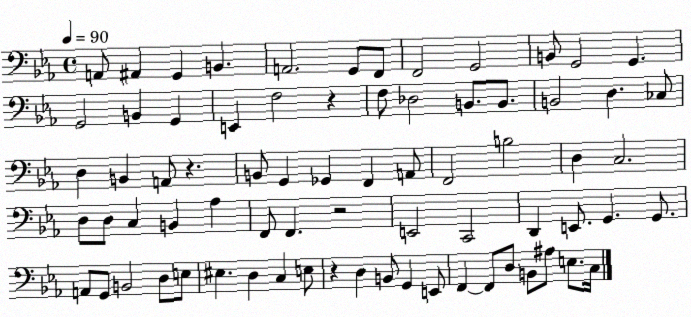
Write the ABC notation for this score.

X:1
T:
M:C
L:1/8
Q:1/4=90
K:Eb clef=bass
=A,, ^A,,2 G,,2 =B,,3 | =A,,6 G,, F,, | F,,4 G,,4 | =B,, G,,4 G,,3 |
G,,4 =B,,2 G,,2 | =E,,2 F,4 z2 | F, _D,4 =B,,3/2 =B,,3/2 | =B,,4 D,3 _C, |
D,2 =B,,2 =A,, z3 | =B,, G,,2 _G,,2 F,,2 =A,, | F,,4 =B,4 | D,2 C,6 |
D, D, C,2 =B,,2 A,2 | F,, F,,3 z4 | =E,,4 C,,4 | D,,2 =E,,3/2 G,,3 G,,3/2 |
=A,, G,, =B,,4 D, =E, | ^E,3 D,2 C,2 =E, | z2 D,2 =B,, G,,2 =E,, | F,,2- F,, D, =B,, ^A, =E,3/2 C,/2 |]